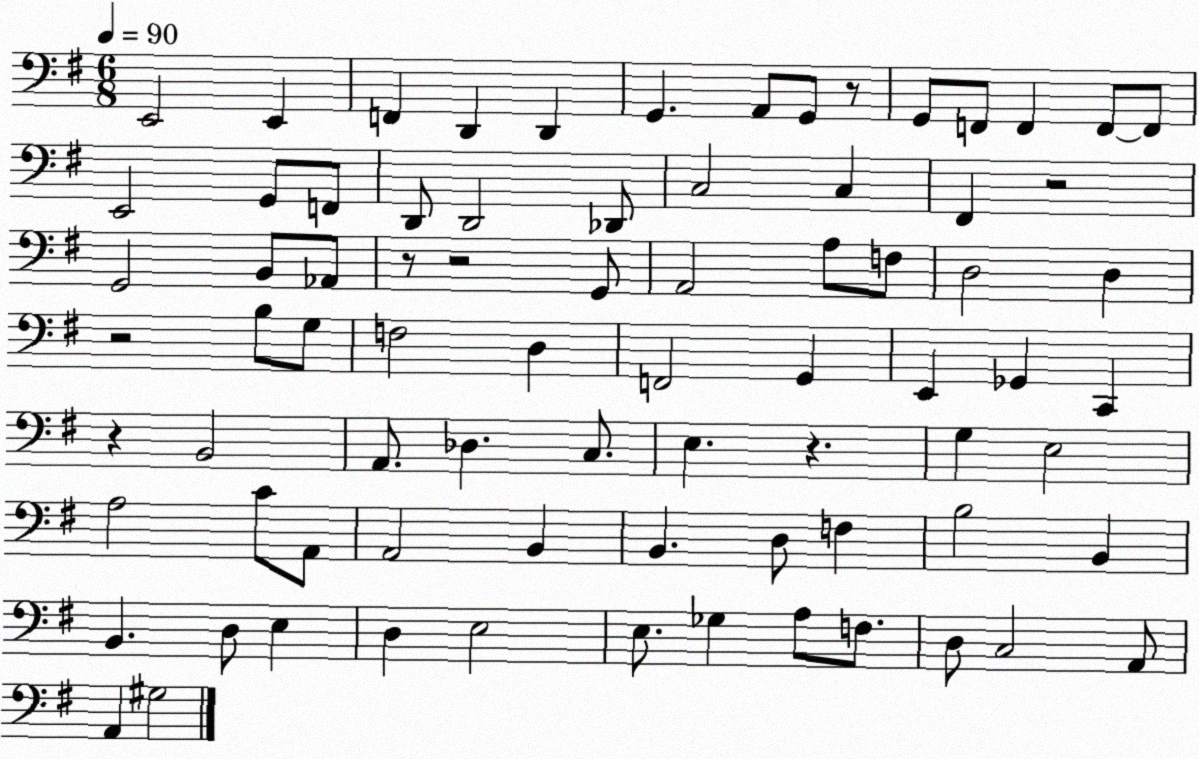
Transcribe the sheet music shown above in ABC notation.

X:1
T:
M:6/8
L:1/8
Q:1/4=90
K:G clef=bass
E,,4 E,,2 | =F,,2 D,,2 D,,2 | G,,3 A,, G,, z | G,, =F,, =F,,2 =F,,- =F,, |
E,,4 G,, =F,, | D,, D,,4 _D,, | C,4 C,2 | F,,2 z4 |
G,,4 B,, _A,, | z z4 G,, | A,,4 A, =F, | D,4 D,2 |
z4 B, G, | =F,4 D,2 | =F,,4 G,,2 | E,,2 _G,,2 C,,2 |
z2 B,,4 | A,,3/2 _D,3 C,3/2 | E,3 z3 | G,2 E,4 |
A,4 C A,, | A,,4 B,,2 | B,,3 D, =F,2 | B,4 B,,2 |
B,,3 D, E,2 | D,2 E,4 | E,3/2 _G,2 A, =F,3/2 | D, C,4 A,, |
A,,2 ^G,4 |]